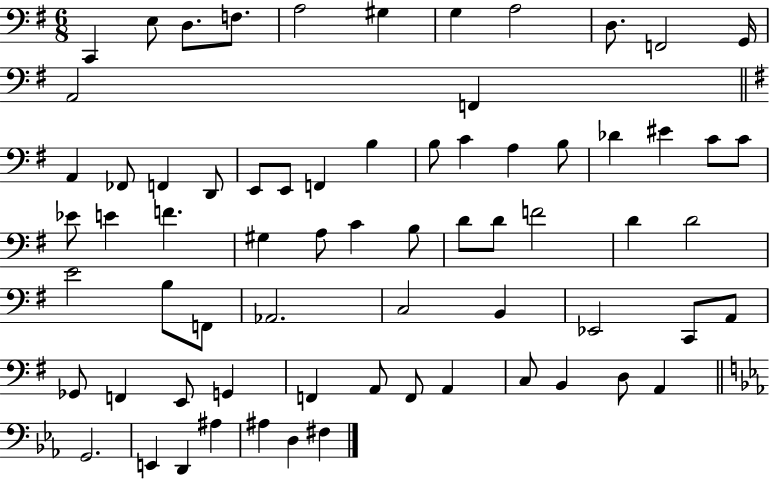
C2/q E3/e D3/e. F3/e. A3/h G#3/q G3/q A3/h D3/e. F2/h G2/s A2/h F2/q A2/q Fb2/e F2/q D2/e E2/e E2/e F2/q B3/q B3/e C4/q A3/q B3/e Db4/q E#4/q C4/e C4/e Eb4/e E4/q F4/q. G#3/q A3/e C4/q B3/e D4/e D4/e F4/h D4/q D4/h E4/h B3/e F2/e Ab2/h. C3/h B2/q Eb2/h C2/e A2/e Gb2/e F2/q E2/e G2/q F2/q A2/e F2/e A2/q C3/e B2/q D3/e A2/q G2/h. E2/q D2/q A#3/q A#3/q D3/q F#3/q